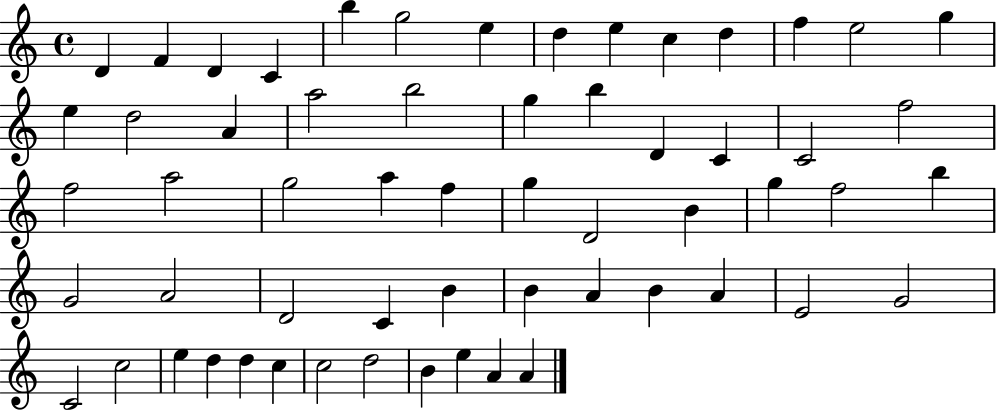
D4/q F4/q D4/q C4/q B5/q G5/h E5/q D5/q E5/q C5/q D5/q F5/q E5/h G5/q E5/q D5/h A4/q A5/h B5/h G5/q B5/q D4/q C4/q C4/h F5/h F5/h A5/h G5/h A5/q F5/q G5/q D4/h B4/q G5/q F5/h B5/q G4/h A4/h D4/h C4/q B4/q B4/q A4/q B4/q A4/q E4/h G4/h C4/h C5/h E5/q D5/q D5/q C5/q C5/h D5/h B4/q E5/q A4/q A4/q